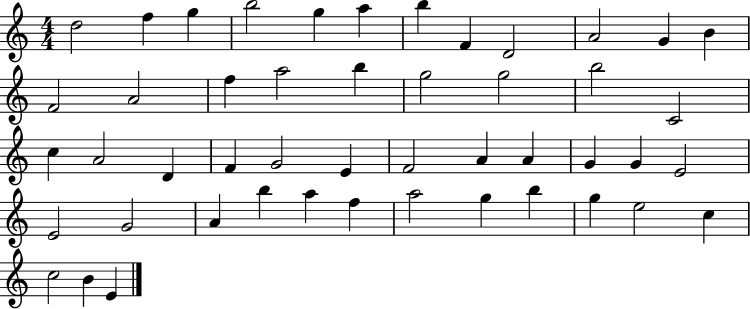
{
  \clef treble
  \numericTimeSignature
  \time 4/4
  \key c \major
  d''2 f''4 g''4 | b''2 g''4 a''4 | b''4 f'4 d'2 | a'2 g'4 b'4 | \break f'2 a'2 | f''4 a''2 b''4 | g''2 g''2 | b''2 c'2 | \break c''4 a'2 d'4 | f'4 g'2 e'4 | f'2 a'4 a'4 | g'4 g'4 e'2 | \break e'2 g'2 | a'4 b''4 a''4 f''4 | a''2 g''4 b''4 | g''4 e''2 c''4 | \break c''2 b'4 e'4 | \bar "|."
}